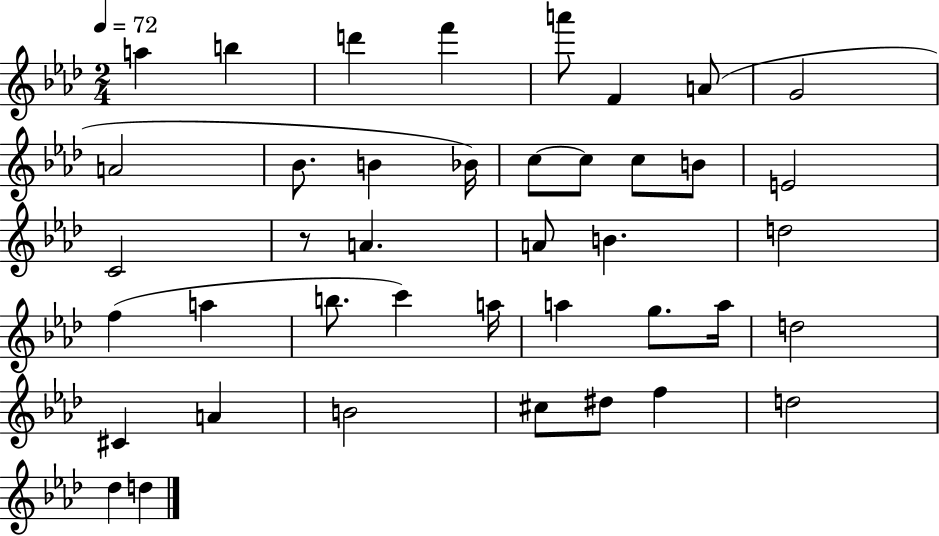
A5/q B5/q D6/q F6/q A6/e F4/q A4/e G4/h A4/h Bb4/e. B4/q Bb4/s C5/e C5/e C5/e B4/e E4/h C4/h R/e A4/q. A4/e B4/q. D5/h F5/q A5/q B5/e. C6/q A5/s A5/q G5/e. A5/s D5/h C#4/q A4/q B4/h C#5/e D#5/e F5/q D5/h Db5/q D5/q